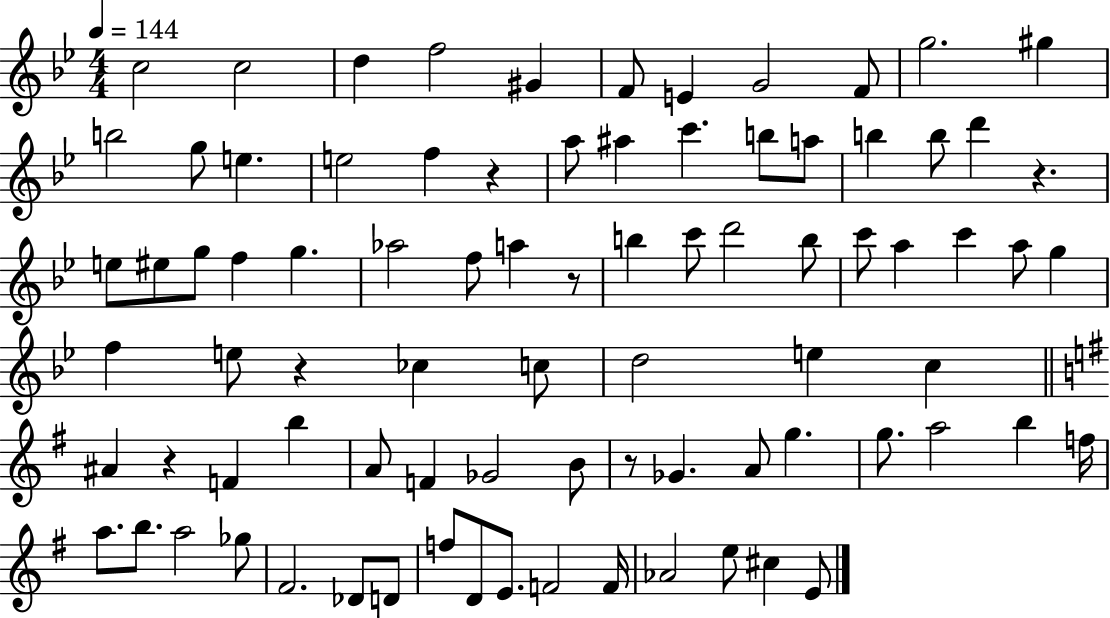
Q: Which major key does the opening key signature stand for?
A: Bb major